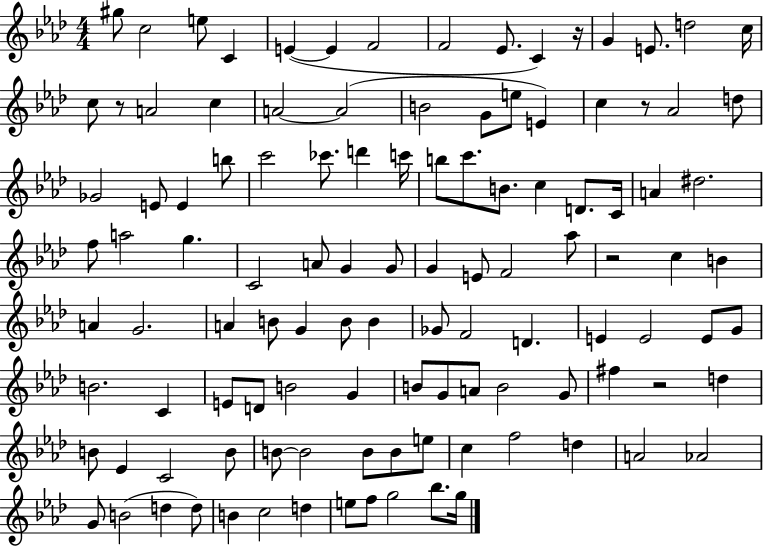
{
  \clef treble
  \numericTimeSignature
  \time 4/4
  \key aes \major
  gis''8 c''2 e''8 c'4 | e'4~( e'4 f'2 | f'2 ees'8. c'4) r16 | g'4 e'8. d''2 c''16 | \break c''8 r8 a'2 c''4 | a'2~ a'2( | b'2 g'8 e''8 e'4) | c''4 r8 aes'2 d''8 | \break ges'2 e'8 e'4 b''8 | c'''2 ces'''8. d'''4 c'''16 | b''8 c'''8. b'8. c''4 d'8. c'16 | a'4 dis''2. | \break f''8 a''2 g''4. | c'2 a'8 g'4 g'8 | g'4 e'8 f'2 aes''8 | r2 c''4 b'4 | \break a'4 g'2. | a'4 b'8 g'4 b'8 b'4 | ges'8 f'2 d'4. | e'4 e'2 e'8 g'8 | \break b'2. c'4 | e'8 d'8 b'2 g'4 | b'8 g'8 a'8 b'2 g'8 | fis''4 r2 d''4 | \break b'8 ees'4 c'2 b'8 | b'8~ b'2 b'8 b'8 e''8 | c''4 f''2 d''4 | a'2 aes'2 | \break g'8 b'2( d''4 d''8) | b'4 c''2 d''4 | e''8 f''8 g''2 bes''8. g''16 | \bar "|."
}